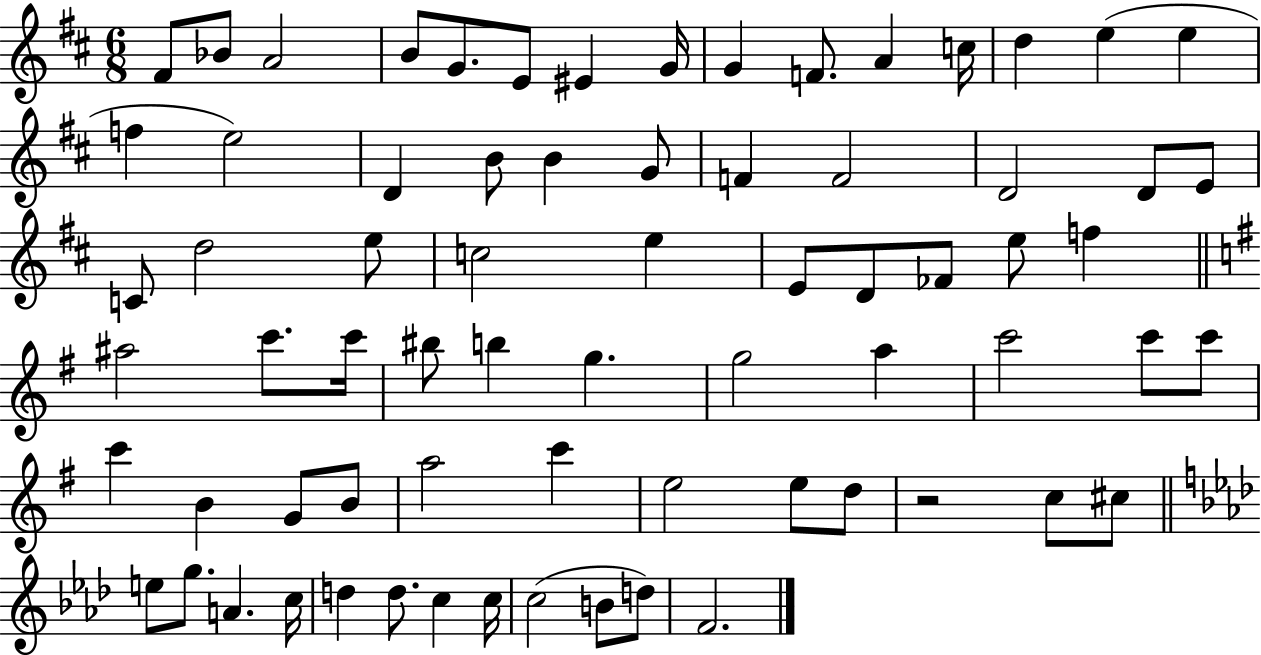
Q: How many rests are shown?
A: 1